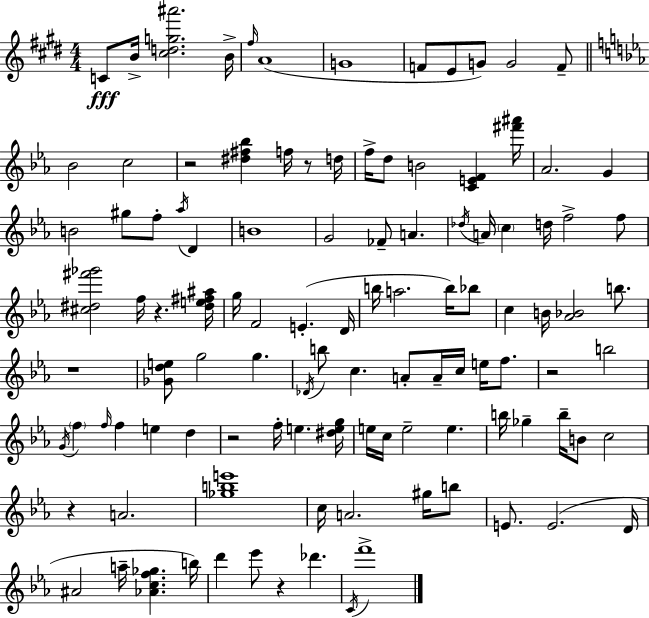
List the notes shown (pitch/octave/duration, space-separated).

C4/e B4/s [C#5,D5,G5,A#6]/h. B4/s {F#5/s} A4/w G4/w F4/e E4/e G4/e G4/h F4/e Bb4/h C5/h R/h [D#5,F#5,Bb5]/q F5/s R/e D5/s F5/s D5/e B4/h [C4,E4,F4]/q [F#6,A#6]/s Ab4/h. G4/q B4/h G#5/e F5/e {Ab5/s} D4/q B4/w G4/h Fb4/e A4/q. {Db5/s} A4/s C5/q D5/s F5/h F5/e [C#5,D#5,F#6,Gb6]/h F5/s R/q. [D#5,E5,F#5,A#5]/s G5/s F4/h E4/q. D4/s B5/s A5/h. B5/s Bb5/e C5/q B4/s [Ab4,Bb4]/h B5/e. R/w [Gb4,D5,E5]/e G5/h G5/q. {Db4/s} B5/e C5/q. A4/e A4/s C5/s E5/s F5/e. R/h B5/h {G4/s} F5/q {F5/s} F5/q E5/q D5/q R/h F5/s E5/q. [D#5,E5,G5]/s E5/s C5/s E5/h E5/q. B5/s Gb5/q B5/s B4/e C5/h R/q A4/h. [Gb5,B5,E6]/w C5/s A4/h. G#5/s B5/e E4/e. E4/h. D4/s A#4/h A5/s [Ab4,C5,F5,Gb5]/q. B5/s D6/q Eb6/e R/q Db6/q. {C4/s} F6/w